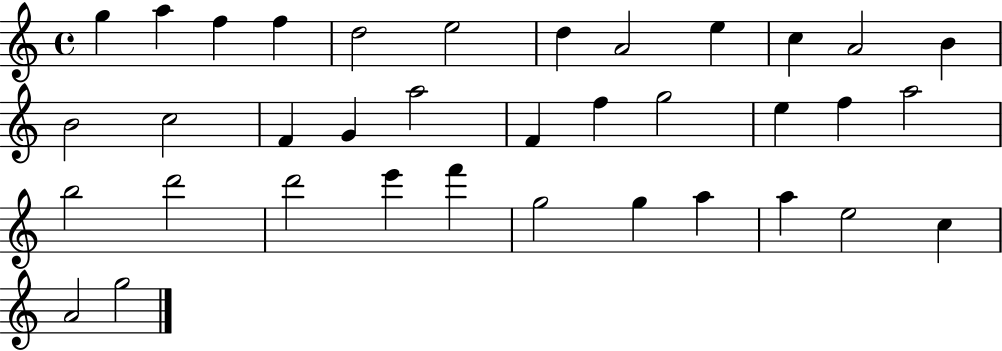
G5/q A5/q F5/q F5/q D5/h E5/h D5/q A4/h E5/q C5/q A4/h B4/q B4/h C5/h F4/q G4/q A5/h F4/q F5/q G5/h E5/q F5/q A5/h B5/h D6/h D6/h E6/q F6/q G5/h G5/q A5/q A5/q E5/h C5/q A4/h G5/h